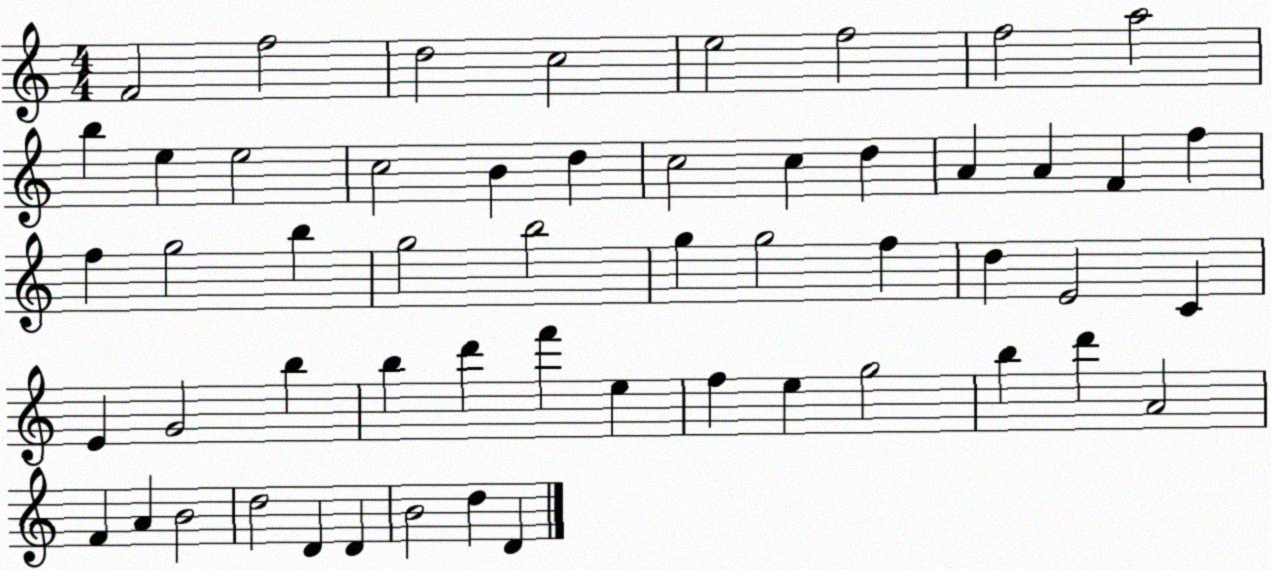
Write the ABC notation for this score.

X:1
T:
M:4/4
L:1/8
K:C
F4 f4 | d4 c4 | e4 f4 | f4 a4 |
b2 e2 e4 | c4 B2 d2 | c4 c2 d2 | A2 A2 F2 f2 |
f2 g4 b2 | g4 b4 | g2 g4 f2 | d2 E4 C2 |
E2 G4 b2 | b2 d'2 f'2 e2 | f2 e2 g4 | b2 d'2 A4 |
F2 A2 B4 | d4 D2 D2 | B4 d2 D2 |]